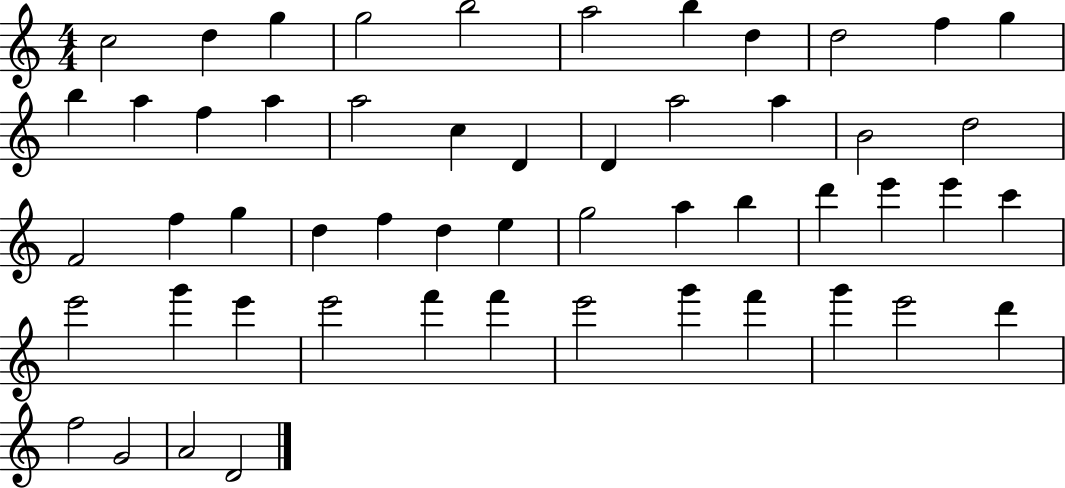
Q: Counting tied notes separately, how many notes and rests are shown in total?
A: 53